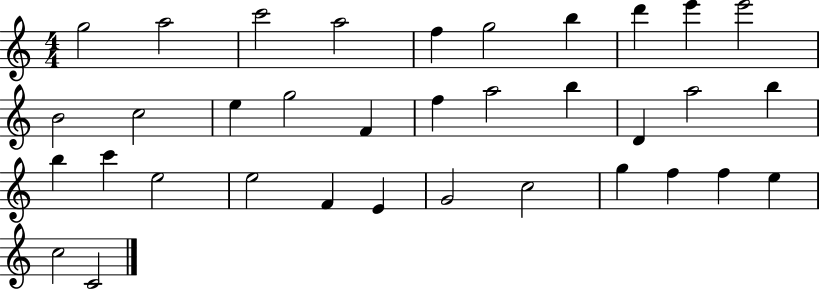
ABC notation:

X:1
T:
M:4/4
L:1/8
K:C
g4 a4 | c'4 a4 | f2 g4 b2 | d'2 e'2 e'4 |
B4 c4 | e2 g4 F2 | f2 a4 b2 | D2 a4 b2 |
b2 c'2 e4 | e4 F2 E2 | G4 c4 | g2 f2 f2 e2 |
c4 C4 |]